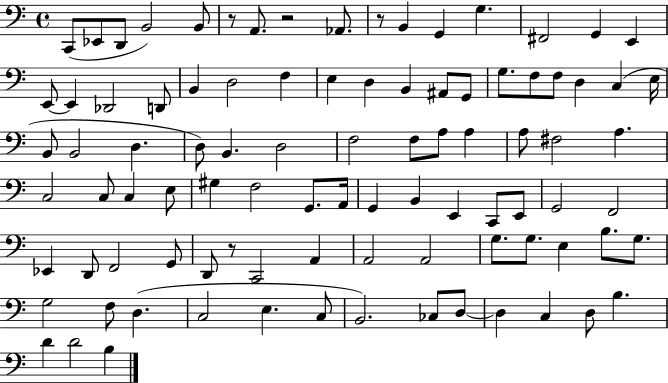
{
  \clef bass
  \time 4/4
  \defaultTimeSignature
  \key c \major
  c,8( ees,8 d,8 b,2) b,8 | r8 a,8. r2 aes,8. | r8 b,4 g,4 g4. | fis,2 g,4 e,4 | \break e,8~ e,4 des,2 d,8 | b,4 d2 f4 | e4 d4 b,4 ais,8 g,8 | g8. f8 f8 d4 c4( e16 | \break b,8 b,2 d4. | d8) b,4. d2 | f2 f8 a8 a4 | a8 fis2 a4. | \break c2 c8 c4 e8 | gis4 f2 g,8. a,16 | g,4 b,4 e,4 c,8 e,8 | g,2 f,2 | \break ees,4 d,8 f,2 g,8 | d,8 r8 c,2 a,4 | a,2 a,2 | g8. g8. e4 b8. g8. | \break g2 f8 d4.( | c2 e4. c8 | b,2.) ces8 d8~ | d4 c4 d8 b4. | \break d'4 d'2 b4 | \bar "|."
}